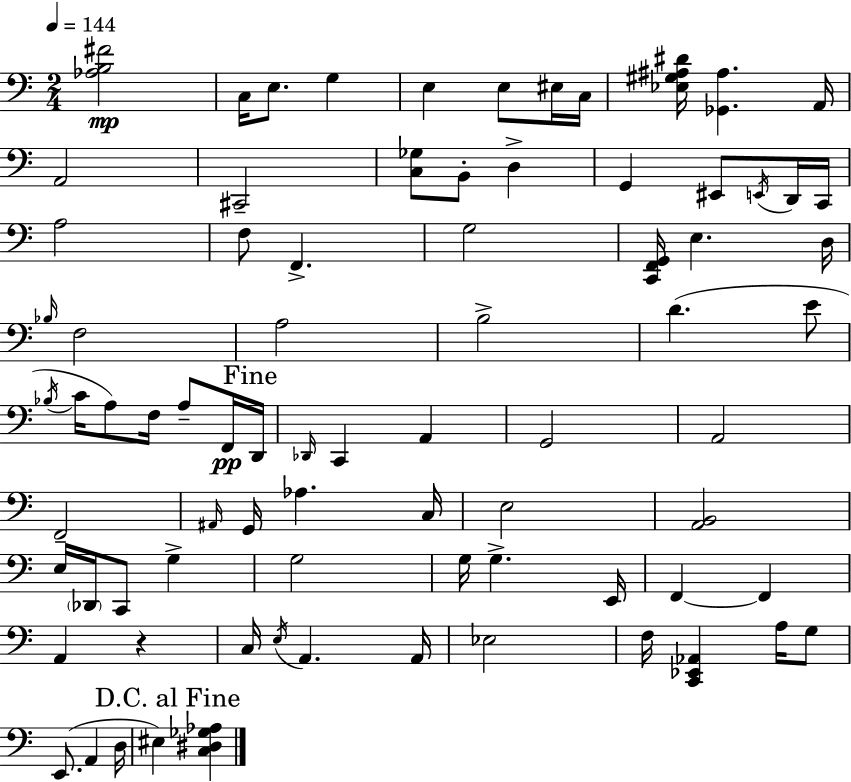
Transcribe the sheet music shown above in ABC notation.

X:1
T:
M:2/4
L:1/8
Q:1/4=144
K:Am clef=bass
!mp![_A,B,^F]4 | C,/2 E,3/2 G,2 | E,2 E, ^E,/2 C,/2 | [_E,^G,^A,^D]/2 [_G,,^A,]3 =A,,/2 |
A,,4 | !tenuto!^C,,4 | [C,_G,] .B,, !accent!D,2 | G,,2 ^E,, {/=E,,/2} D,,/2 C,,/2 |
A,4 | F, !accent!F,,3 | G,4 | [C,,F,,G,,]/2 E,3 D,/2 |
{_B,/2} F,4 | A,4 | !accent!B,4 | (D3 E |
{/_B,/2} C/2 A,) F,/2 !tenuto!A, !pp!F,,/2 D,,/2 "^Fine"| {_D,,/2} C,,2 A,,2 | G,,4 | A,,4 |
!tenuto!F,,4 | {^A,,/2} G,,/2 _A,3 C,/2 | E,4 | [A,,B,,]4 |
E,/2 _D,,/2 C,, !accent!G,2 | G,4 | G,/2 !accent!G,3 E,,/2 | F,,2- F,,2 |
A,,2 z2 | C,/2 {/E,/2} A,,3 A,,/2 | _E,4 | F,/2 [C,,_E,,_A,,]2 =A,/2 G, |
(E,,3/2 A,,2 D,/2 | ^E,2) [C,^D,_G,_A,]2 "^D.C. al Fine"|]